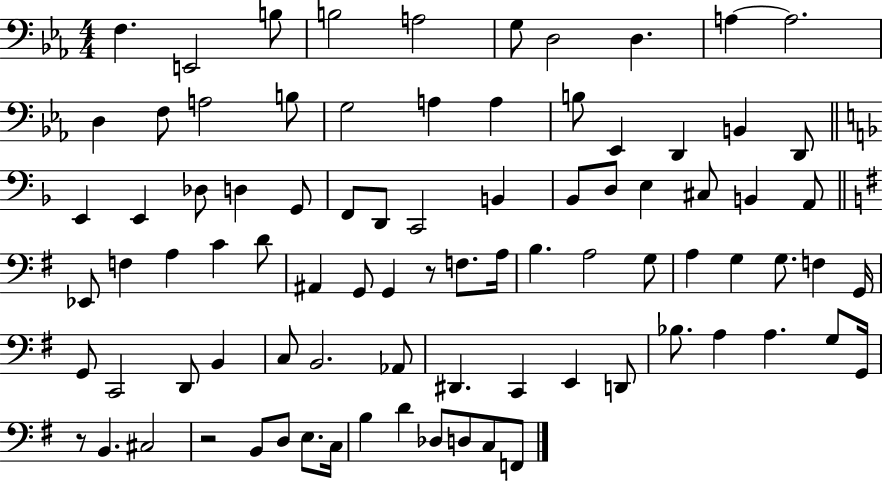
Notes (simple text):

F3/q. E2/h B3/e B3/h A3/h G3/e D3/h D3/q. A3/q A3/h. D3/q F3/e A3/h B3/e G3/h A3/q A3/q B3/e Eb2/q D2/q B2/q D2/e E2/q E2/q Db3/e D3/q G2/e F2/e D2/e C2/h B2/q Bb2/e D3/e E3/q C#3/e B2/q A2/e Eb2/e F3/q A3/q C4/q D4/e A#2/q G2/e G2/q R/e F3/e. A3/s B3/q. A3/h G3/e A3/q G3/q G3/e. F3/q G2/s G2/e C2/h D2/e B2/q C3/e B2/h. Ab2/e D#2/q. C2/q E2/q D2/e Bb3/e. A3/q A3/q. G3/e G2/s R/e B2/q. C#3/h R/h B2/e D3/e E3/e. C3/s B3/q D4/q Db3/e D3/e C3/e F2/e